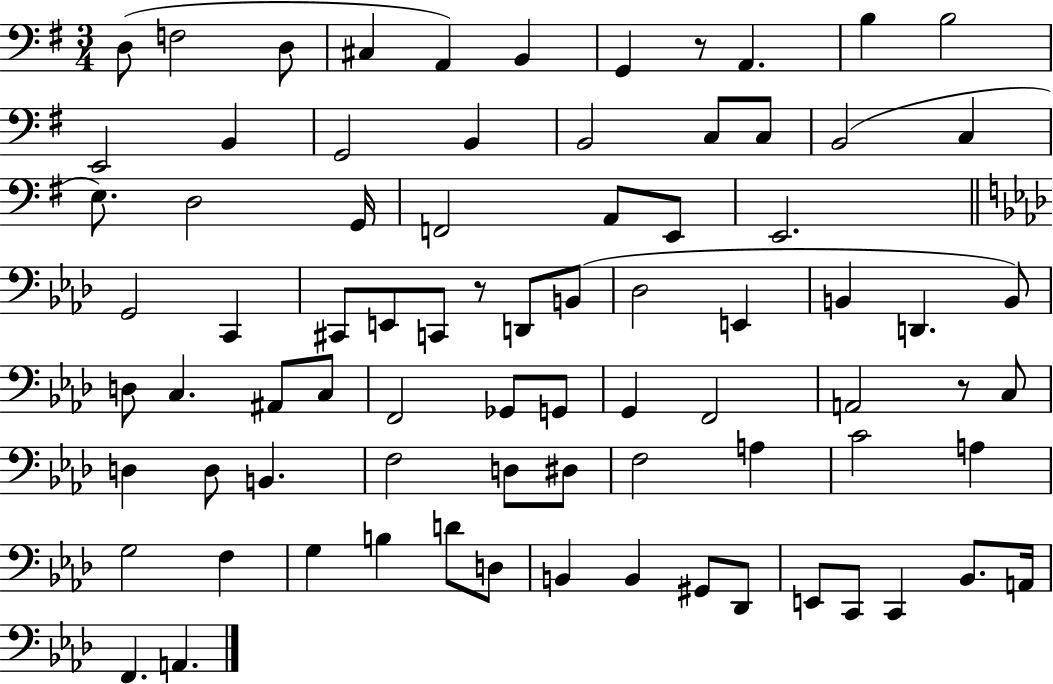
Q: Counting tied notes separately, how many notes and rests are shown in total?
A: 79